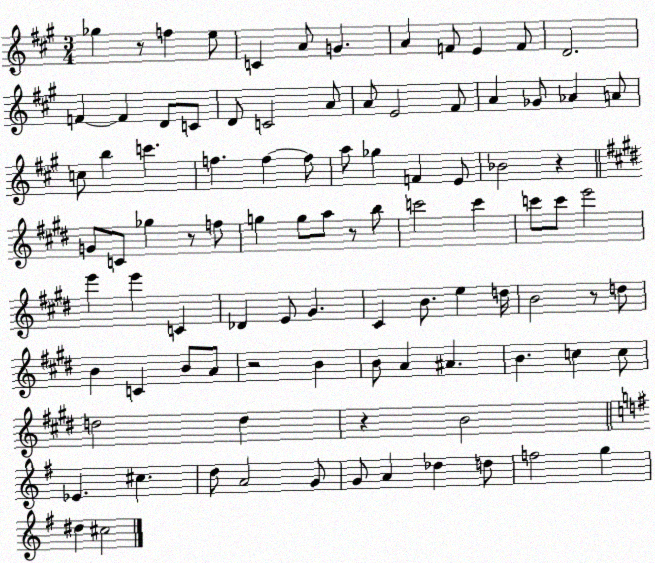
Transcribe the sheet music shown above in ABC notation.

X:1
T:
M:3/4
L:1/8
K:A
_g2 z =f2 e | =C2 A =G3 | A2 =F E2 =F | D6 |
=F2- =F2 D =C | D =C4 A | A E4 F | A2 _G _A2 =A |
=c b2 =c'3 | =f3 =f2- =f | a _g2 =F2 E | _B4 z2 ||
K:E
=G =C _g2 z =f | =g2 =g a z b | =c'4 =c'2 | =c' =c' e'4 |
e'2 e'2 =C2 | _D2 E G3 | C2 B3/2 e2 =d/2 | B4 z =d |
B2 =C2 B A | z4 B2 | B A2 ^A3 | B3 =c2 =c |
=d4 =d2 | z2 B4 ||
K:G
_E3 ^c3 | d A4 G | G A2 _d2 =d | =f4 g2 |
^d2 ^c4 |]